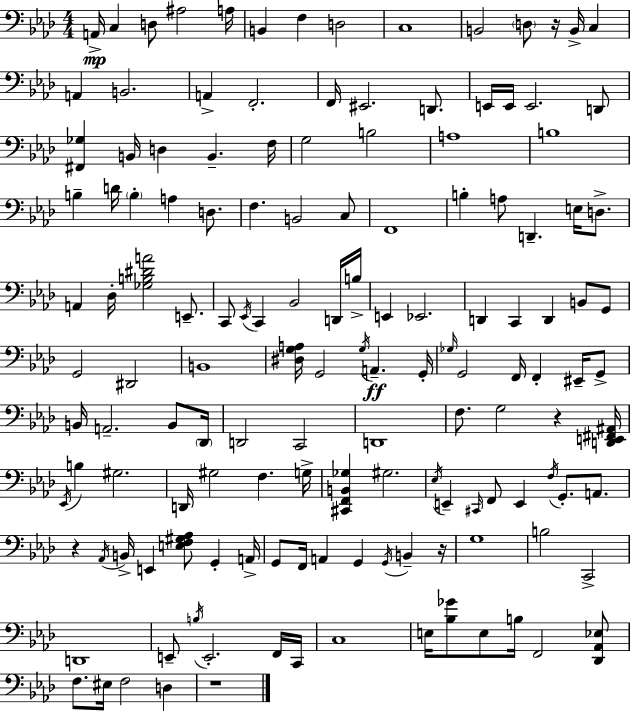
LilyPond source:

{
  \clef bass
  \numericTimeSignature
  \time 4/4
  \key f \minor
  a,16->\mp c4 d8 ais2 a16 | b,4 f4 d2 | c1 | b,2 \parenthesize d8 r16 b,16-> c4 | \break a,4 b,2. | a,4-> f,2.-. | f,16 eis,2. d,8. | e,16 e,16 e,2. d,8 | \break <fis, ges>4 b,16 d4 b,4.-- f16 | g2 b2 | a1 | b1 | \break b4-- d'16 \parenthesize b4-. a4 d8. | f4. b,2 c8 | f,1 | b4-. a8 d,4.-- e16 d8.-> | \break a,4 des16-. <ges b dis' a'>2 e,8.-- | c,8 \acciaccatura { ees,16 } c,4 bes,2 d,16 b16-> | e,4 ees,2. | d,4 c,4 d,4 b,8 g,8 | \break g,2 dis,2 | b,1 | <dis g a>16 g,2 \acciaccatura { g16 } a,4.--\ff g,16-. | \grace { ges16 } g,2 f,16 f,4-. eis,16-- g,8-> | \break b,16 a,2.-- b,8 \parenthesize des,16 | d,2 c,2 | d,1 | f8. g2 r4 <d, e, fis, ais,>16 | \break \acciaccatura { ees,16 } b4 gis2. | d,16 gis2 f4. g16-> | <cis, f, b, ges>4 gis2. | \acciaccatura { ees16 } e,4-- \grace { cis,16 } f,8 e,4 \acciaccatura { f16 } g,8.-. a,8. | \break r4 \acciaccatura { aes,16 } b,16-> e,4 <e f gis aes>8 g,4-. a,16-> | g,8 f,16 a,4 g,4 \acciaccatura { g,16 } b,4-- r16 | g1 | b2 c,2-> | \break d,1 | e,8-- \acciaccatura { b16 } e,2.-. f,16 c,16 | c1 | e16 <bes ges'>8 e8 b16 f,2 <des, aes, ees>8 | \break f8. eis16 f2 d4 | r1 | \bar "|."
}